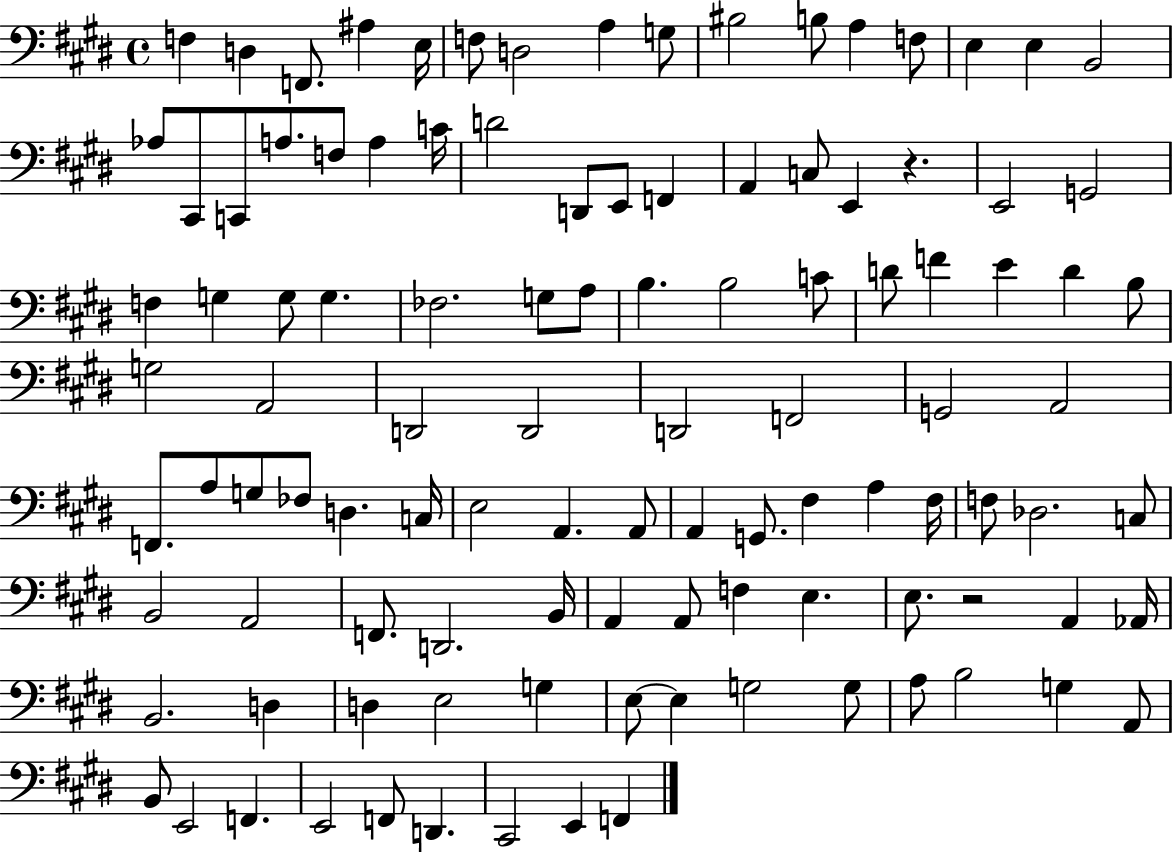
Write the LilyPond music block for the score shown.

{
  \clef bass
  \time 4/4
  \defaultTimeSignature
  \key e \major
  f4 d4 f,8. ais4 e16 | f8 d2 a4 g8 | bis2 b8 a4 f8 | e4 e4 b,2 | \break aes8 cis,8 c,8 a8. f8 a4 c'16 | d'2 d,8 e,8 f,4 | a,4 c8 e,4 r4. | e,2 g,2 | \break f4 g4 g8 g4. | fes2. g8 a8 | b4. b2 c'8 | d'8 f'4 e'4 d'4 b8 | \break g2 a,2 | d,2 d,2 | d,2 f,2 | g,2 a,2 | \break f,8. a8 g8 fes8 d4. c16 | e2 a,4. a,8 | a,4 g,8. fis4 a4 fis16 | f8 des2. c8 | \break b,2 a,2 | f,8. d,2. b,16 | a,4 a,8 f4 e4. | e8. r2 a,4 aes,16 | \break b,2. d4 | d4 e2 g4 | e8~ e4 g2 g8 | a8 b2 g4 a,8 | \break b,8 e,2 f,4. | e,2 f,8 d,4. | cis,2 e,4 f,4 | \bar "|."
}